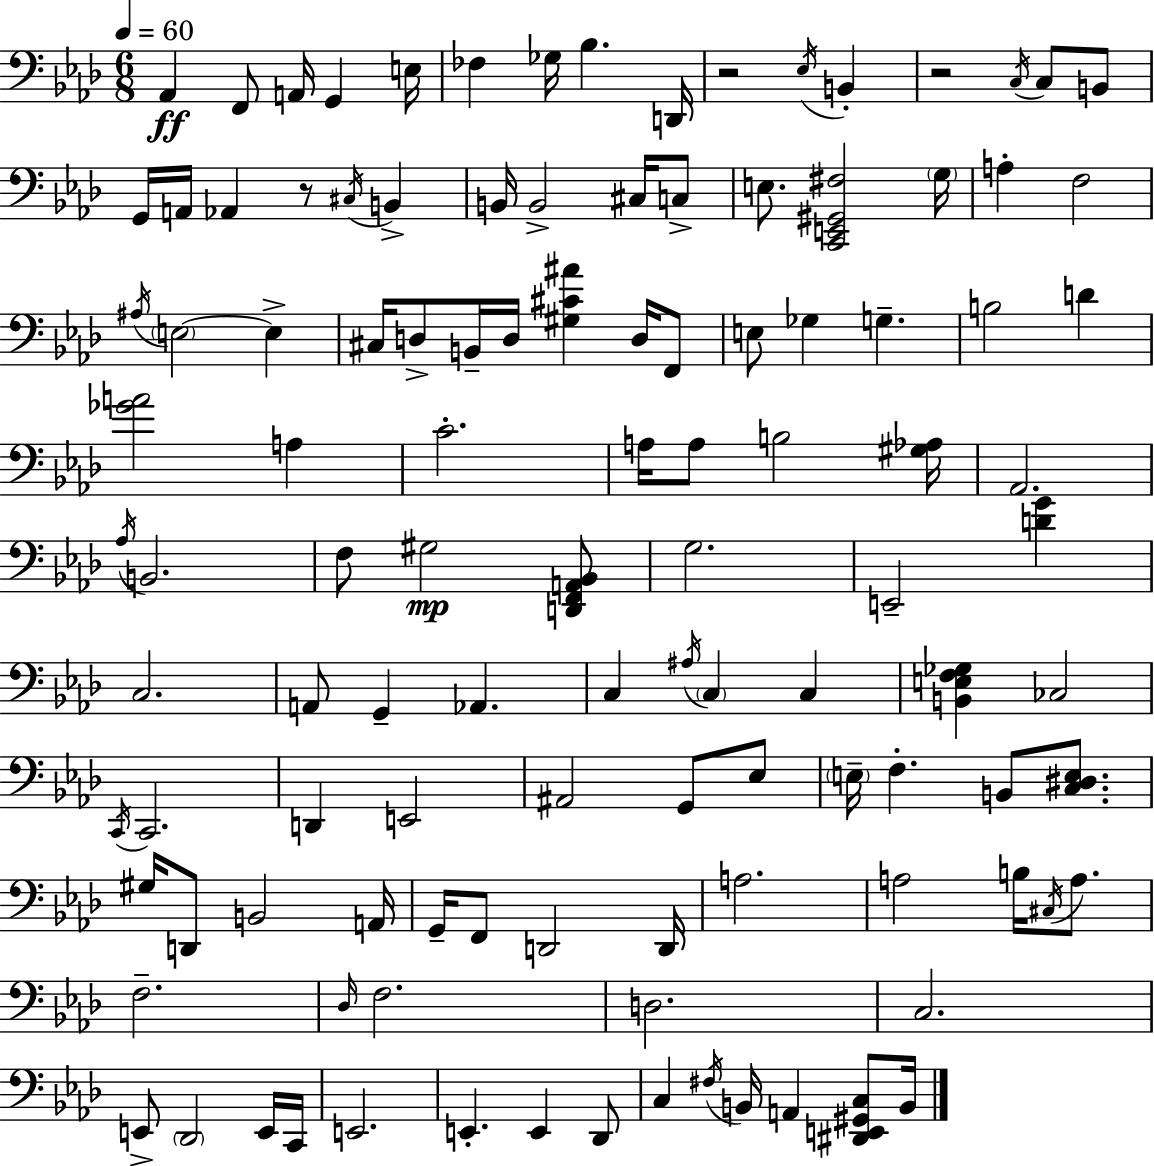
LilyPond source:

{
  \clef bass
  \numericTimeSignature
  \time 6/8
  \key f \minor
  \tempo 4 = 60
  aes,4\ff f,8 a,16 g,4 e16 | fes4 ges16 bes4. d,16 | r2 \acciaccatura { ees16 } b,4-. | r2 \acciaccatura { c16 } c8 b,8 | \break g,16 a,16 aes,4 r8 \acciaccatura { cis16 } b,4-> | b,16 b,2-> cis16 c8-> | e8. <c, e, gis, fis>2 \parenthesize g16 | a4-. f2 | \break \acciaccatura { ais16 } \parenthesize e2~ e4-> | cis16 d8-> b,16-- d16 <gis cis' ais'>4 d16 f,8 | e8 ges4 g4.-- | b2 d'4 | \break <ges' a'>2 a4 | c'2.-. | a16 a8 b2 <gis aes>16 | aes,2. | \break \acciaccatura { aes16 } b,2. | f8 gis2\mp <d, f, a, bes,>8 | g2. | e,2-- <d' g'>4 | \break c2. | a,8 g,4-- aes,4. | c4 \acciaccatura { ais16 } \parenthesize c4 c4 | <b, e f ges>4 ces2 | \break \acciaccatura { c,16 } c,2. | d,4 e,2 | ais,2 g,8 ees8 | \parenthesize e16-- f4.-. b,8 <c dis e>8. | \break gis16 d,8 b,2 a,16 | g,16-- f,8 d,2 d,16 | a2. | a2 b16 \acciaccatura { cis16 } a8. | \break f2.-- | \grace { des16 } f2. | d2. | c2. | \break e,8-> \parenthesize des,2 e,16 c,16 | e,2. | e,4.-. e,4 des,8 | c4 \acciaccatura { fis16 } b,16 a,4 <dis, e, gis, c>8 b,16 | \break \bar "|."
}